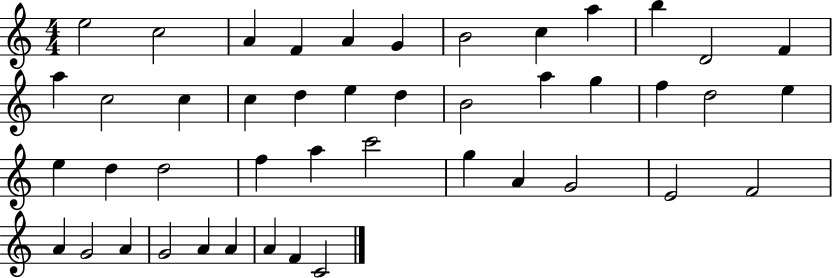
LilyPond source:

{
  \clef treble
  \numericTimeSignature
  \time 4/4
  \key c \major
  e''2 c''2 | a'4 f'4 a'4 g'4 | b'2 c''4 a''4 | b''4 d'2 f'4 | \break a''4 c''2 c''4 | c''4 d''4 e''4 d''4 | b'2 a''4 g''4 | f''4 d''2 e''4 | \break e''4 d''4 d''2 | f''4 a''4 c'''2 | g''4 a'4 g'2 | e'2 f'2 | \break a'4 g'2 a'4 | g'2 a'4 a'4 | a'4 f'4 c'2 | \bar "|."
}